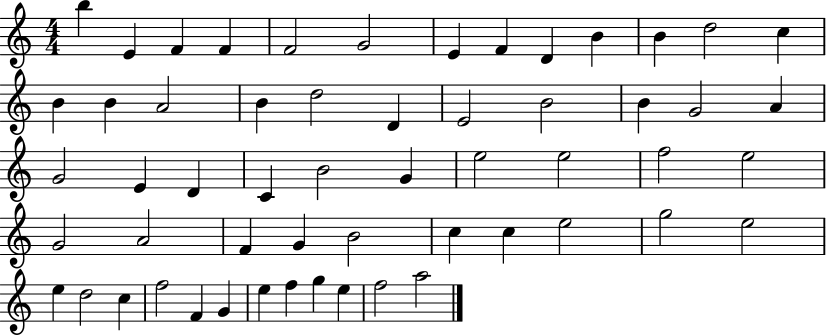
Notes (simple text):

B5/q E4/q F4/q F4/q F4/h G4/h E4/q F4/q D4/q B4/q B4/q D5/h C5/q B4/q B4/q A4/h B4/q D5/h D4/q E4/h B4/h B4/q G4/h A4/q G4/h E4/q D4/q C4/q B4/h G4/q E5/h E5/h F5/h E5/h G4/h A4/h F4/q G4/q B4/h C5/q C5/q E5/h G5/h E5/h E5/q D5/h C5/q F5/h F4/q G4/q E5/q F5/q G5/q E5/q F5/h A5/h